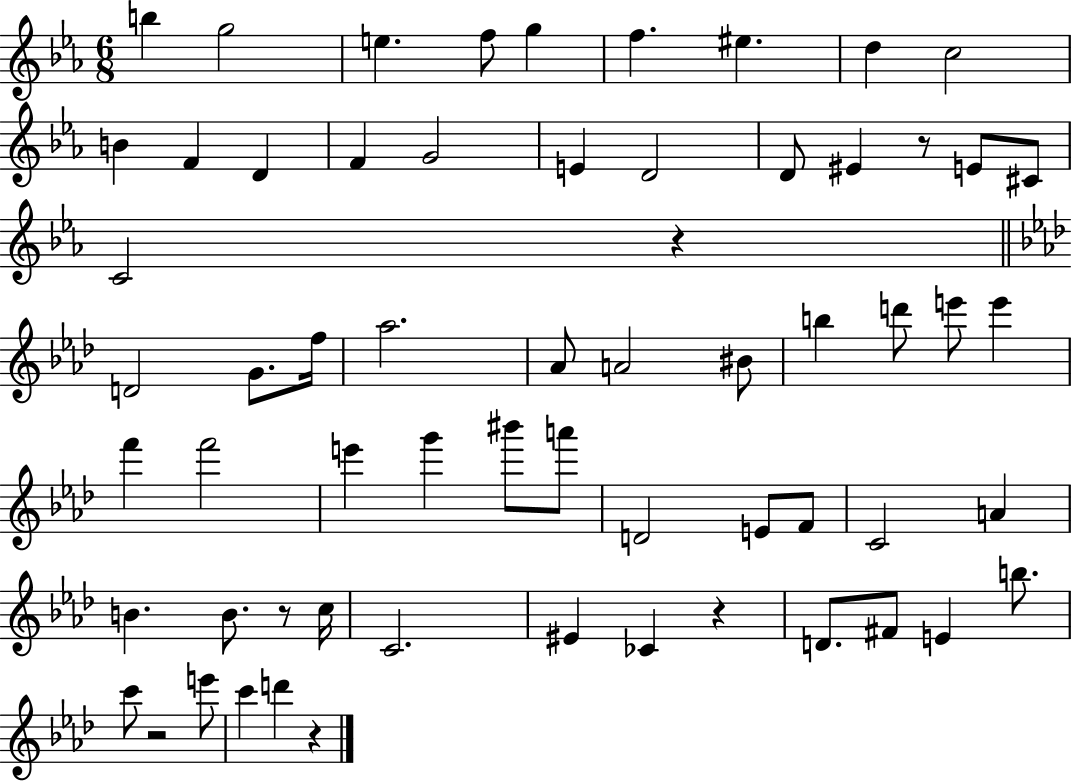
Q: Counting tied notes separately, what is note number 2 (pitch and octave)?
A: G5